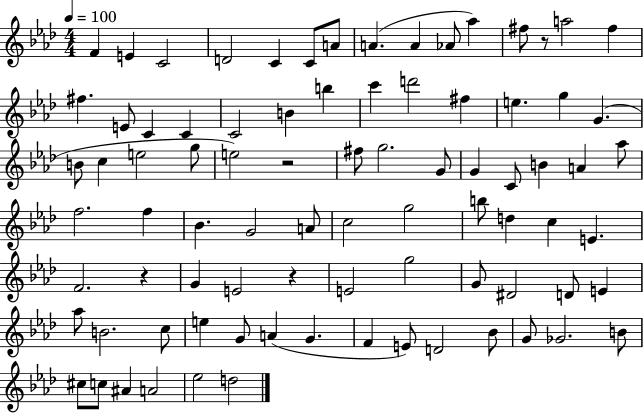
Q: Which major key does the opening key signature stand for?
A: Ab major